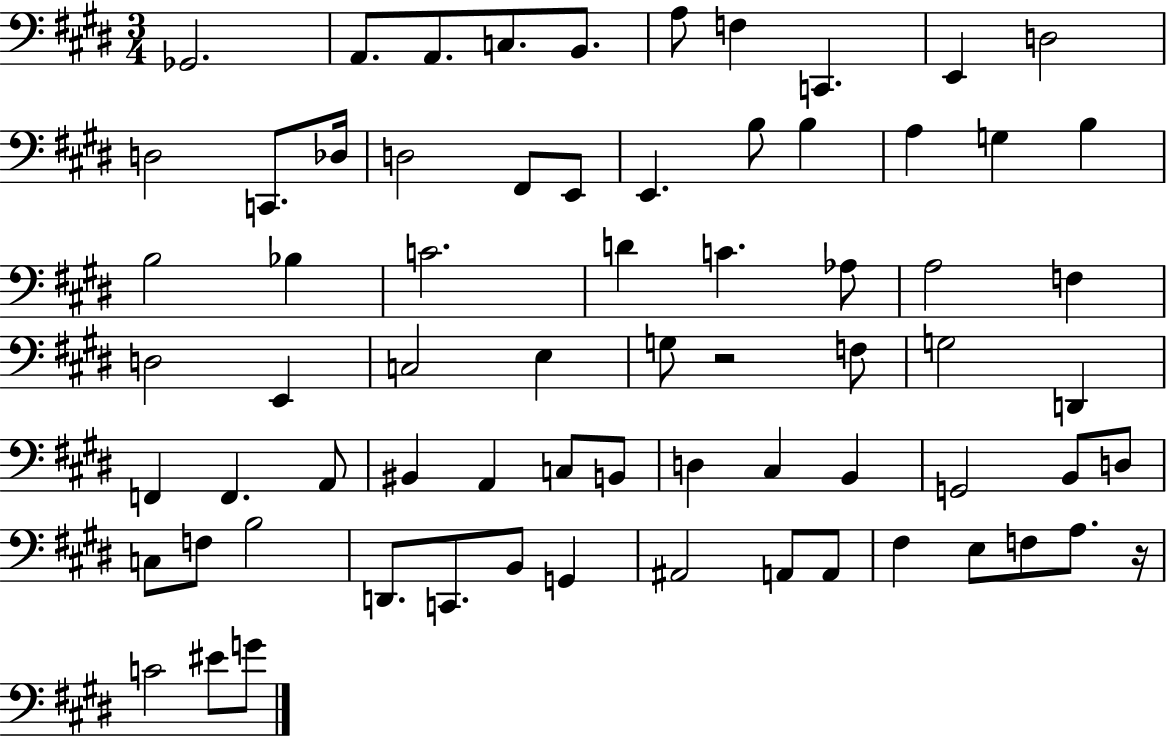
Gb2/h. A2/e. A2/e. C3/e. B2/e. A3/e F3/q C2/q. E2/q D3/h D3/h C2/e. Db3/s D3/h F#2/e E2/e E2/q. B3/e B3/q A3/q G3/q B3/q B3/h Bb3/q C4/h. D4/q C4/q. Ab3/e A3/h F3/q D3/h E2/q C3/h E3/q G3/e R/h F3/e G3/h D2/q F2/q F2/q. A2/e B#2/q A2/q C3/e B2/e D3/q C#3/q B2/q G2/h B2/e D3/e C3/e F3/e B3/h D2/e. C2/e. B2/e G2/q A#2/h A2/e A2/e F#3/q E3/e F3/e A3/e. R/s C4/h E#4/e G4/e